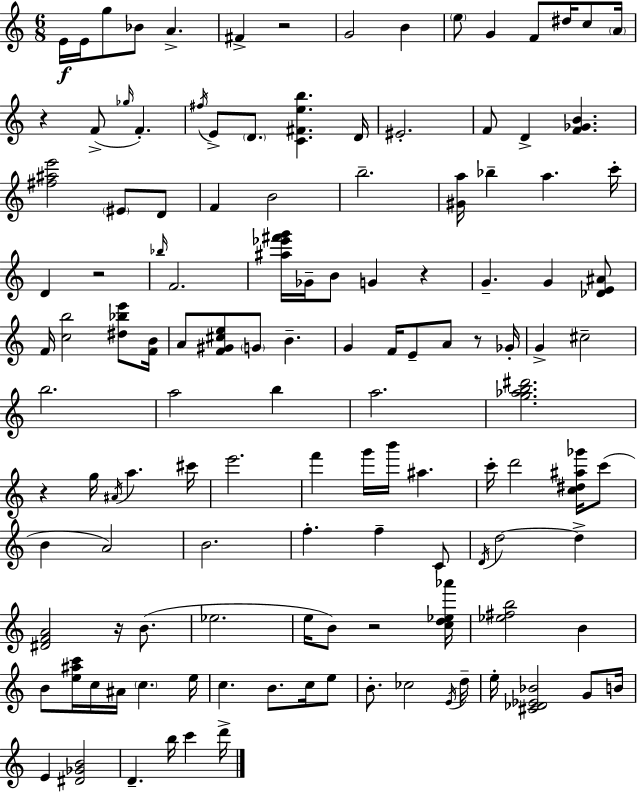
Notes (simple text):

E4/s E4/s G5/e Bb4/e A4/q. F#4/q R/h G4/h B4/q E5/e G4/q F4/e D#5/s C5/e A4/s R/q F4/e {Gb5/s} F4/q. {F#5/s} E4/e D4/e. [C4,F#4,E5,B5]/q. D4/s E#4/h. F4/e D4/q [F4,Gb4,B4]/q. [F#5,A#5,E6]/h E#4/e D4/e F4/q B4/h B5/h. [G#4,A5]/s Bb5/q A5/q. C6/s D4/q R/h {Bb5/s} F4/h. [A#5,Eb6,F#6,G6]/s Gb4/s B4/e G4/q R/q G4/q. G4/q [Db4,E4,A#4]/e F4/s [C5,B5]/h [D#5,Bb5,E6]/e [F4,B4]/s A4/e [F4,G#4,C#5,E5]/e G4/e B4/q. G4/q F4/s E4/e A4/e R/e Gb4/s G4/q C#5/h B5/h. A5/h B5/q A5/h. [G5,Ab5,B5,D#6]/h. R/q G5/s {A#4/s} A5/q. C#6/s E6/h. F6/q G6/s B6/s A#5/q. C6/s D6/h [C5,D#5,A#5,Gb6]/s C6/e B4/q A4/h B4/h. F5/q. F5/q C4/e {D4/s} D5/h D5/q [D#4,F4,A4]/h R/s B4/e. Eb5/h. E5/s B4/e R/h [C5,D5,Eb5,Ab6]/s [Eb5,F#5,B5]/h B4/q B4/e [E5,A#5,C6]/s C5/s A#4/s C5/q. E5/s C5/q. B4/e. C5/s E5/e B4/e. Cb5/h {E4/s} D5/s E5/s [C#4,Db4,Eb4,Bb4]/h G4/e B4/s E4/q [D#4,Gb4,B4]/h D4/q. B5/s C6/q D6/s